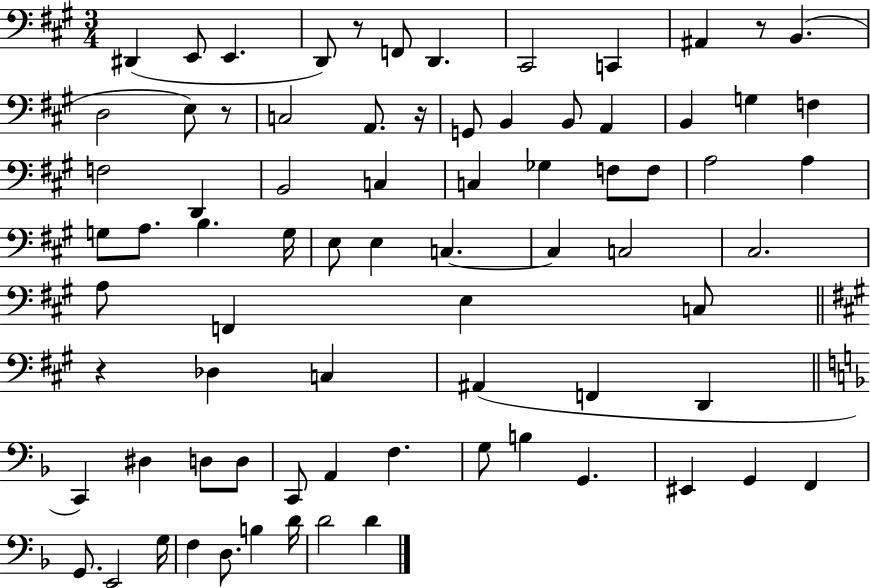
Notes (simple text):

D#2/q E2/e E2/q. D2/e R/e F2/e D2/q. C#2/h C2/q A#2/q R/e B2/q. D3/h E3/e R/e C3/h A2/e. R/s G2/e B2/q B2/e A2/q B2/q G3/q F3/q F3/h D2/q B2/h C3/q C3/q Gb3/q F3/e F3/e A3/h A3/q G3/e A3/e. B3/q. G3/s E3/e E3/q C3/q. C3/q C3/h C#3/h. A3/e F2/q E3/q C3/e R/q Db3/q C3/q A#2/q F2/q D2/q C2/q D#3/q D3/e D3/e C2/e A2/q F3/q. G3/e B3/q G2/q. E#2/q G2/q F2/q G2/e. E2/h G3/s F3/q D3/e. B3/q D4/s D4/h D4/q